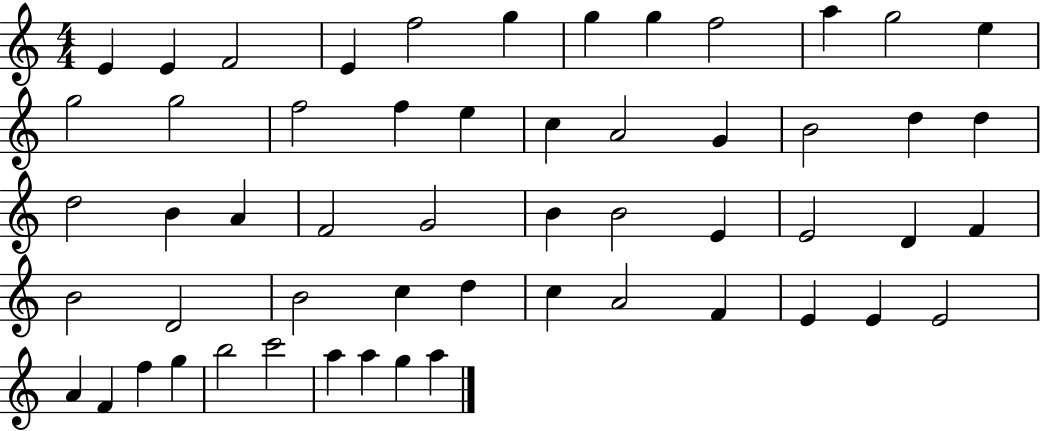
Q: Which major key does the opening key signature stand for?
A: C major